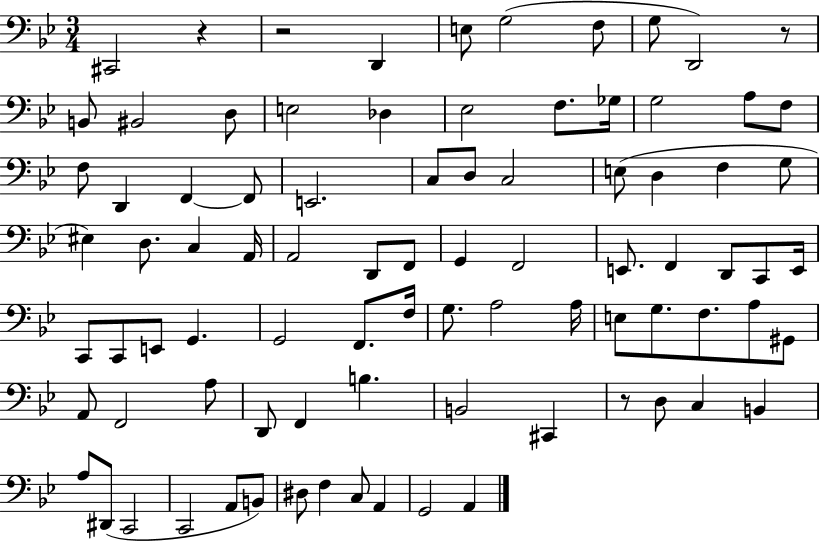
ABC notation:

X:1
T:
M:3/4
L:1/8
K:Bb clef=bass
^C,,4 z2 | z4 D,,2 | =E, (G,4 F, | G, D,,4) z |
=B,, ^B,,4 D, | =E,4 _D,2 | E,4 F,3/2 _G,/2 | G,4 A, F, |
F, D,,2 F,,2- F,, | =E,,6 | C, D, C,4 | (=E, D,2 F,2 G, |
^E,2) D,3/2 C,2 A,,/2 | A,,4 D,, F,, | G,,2 F,,4 | =E,,3/2 F,,2 D,, C,, =E,,/2 |
C,, C,, =E,, G,,3 | G,,4 F,,3/2 F,/2 | G,3/2 A,4 A,/2 | =E, G,3/2 F,3/2 A, ^G,, |
A,, F,,4 A, | D,, F,,2 =B,3 | =B,,4 ^C,,2 | z D, C,2 =B,,2 |
A, (^D,, C,,4 | C,,4 A,, =B,,) | ^D, F,2 C, A,,2 | G,,4 A,,2 |]